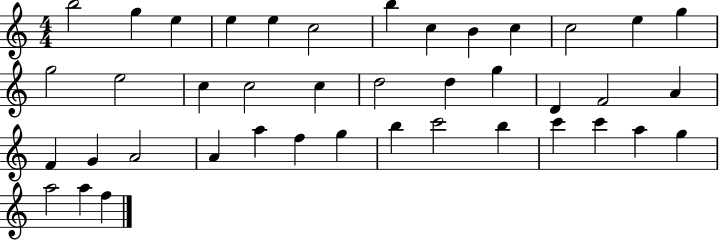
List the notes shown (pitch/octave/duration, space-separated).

B5/h G5/q E5/q E5/q E5/q C5/h B5/q C5/q B4/q C5/q C5/h E5/q G5/q G5/h E5/h C5/q C5/h C5/q D5/h D5/q G5/q D4/q F4/h A4/q F4/q G4/q A4/h A4/q A5/q F5/q G5/q B5/q C6/h B5/q C6/q C6/q A5/q G5/q A5/h A5/q F5/q